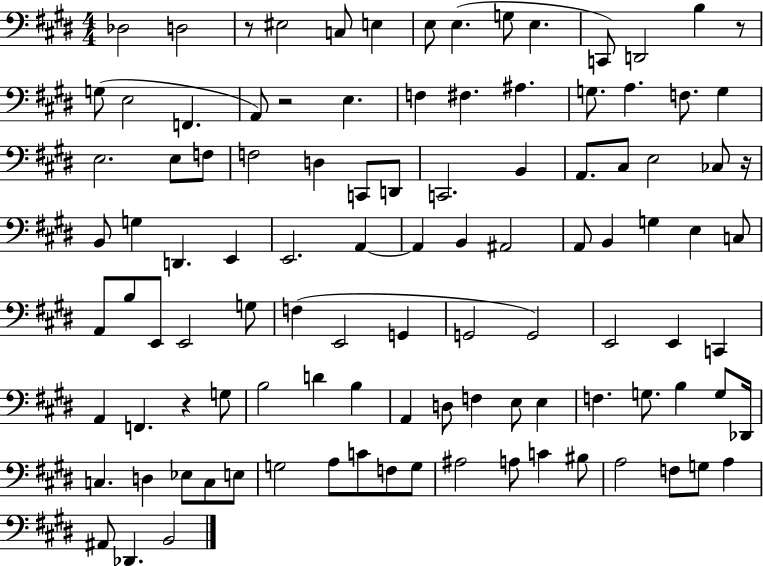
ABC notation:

X:1
T:
M:4/4
L:1/8
K:E clef=bass
_D,4 =D,4 | z ^E,4 =C, =E,2 | E, (E,3 =G, E,3 | =C,,) =D,,4 B,2 z |
(=G, E,4 =F,,3 | A,,) z4 E,3 | =F,2 ^F,3 ^A,3 | =G,3/2 A,3 =F,3/2 =G,2 |
E,6 E, =F, | =F,4 =D,2 =C,, =D,, | =C,,6 B,,2 | A,,3/2 C, E,4 _C, z/2 |
B,, =G,2 =D,,3 E,,2 | E,,6 A,,2- | A,,2 B,,2 ^A,,4 | A,, B,,2 =G,2 E,2 =C, |
A,, B, E,, E,,4 =G, | (=F,2 E,,4 =G,,2 | =G,,4 =G,,4) | E,,4 E,,2 =C,,2 |
A,,2 =F,,3 z2 =G, | B,4 =D2 B,2 | A,,2 =D, =F,2 E, E,2 | =F,3 =G,3/2 B,2 =G, _D,,/2 |
=C,3 =D,2 _E, =C, =E, | =G,4 A, =C =F, =G, | ^A,4 =A, =C2 ^B, | A,4 =F, =G, A,2 |
^A,, _D,,3 B,,4 |]